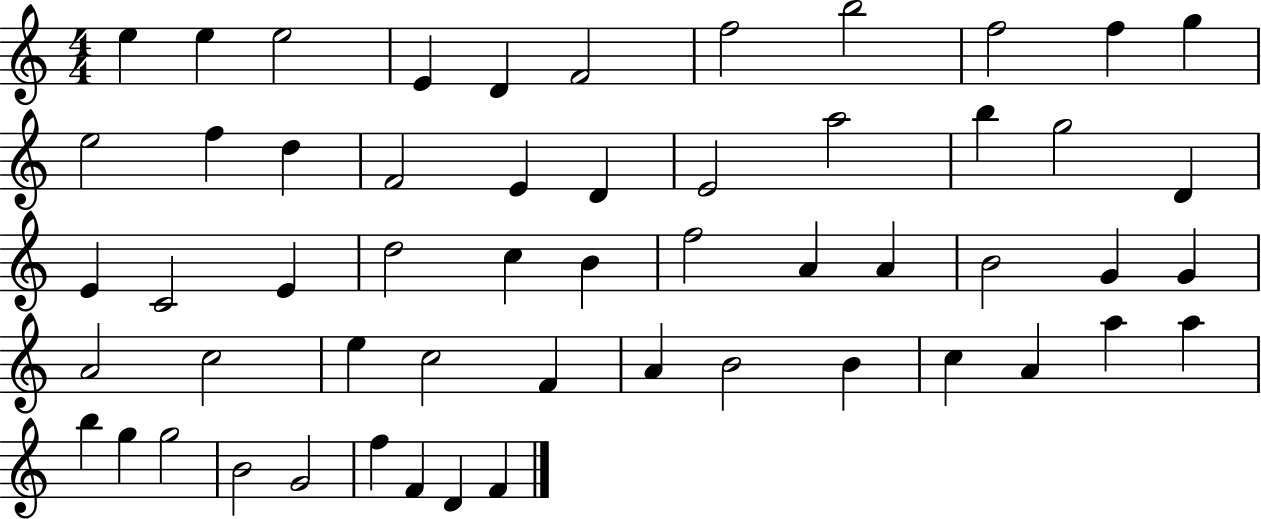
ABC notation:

X:1
T:
M:4/4
L:1/8
K:C
e2 e2 e4 | E2 D2 F4 | f4 b4 | f4 f2 g2 |
e4 f2 d2 | F4 E2 D2 | E4 a4 | b2 g4 D2 |
E2 C4 E2 | d4 c2 B2 | f4 A2 A2 | B4 G2 G2 |
A4 c4 | e2 c4 F2 | A2 B4 B2 | c2 A2 a2 a2 |
b2 g2 g4 | B4 G4 | f2 F2 D2 F2 |]